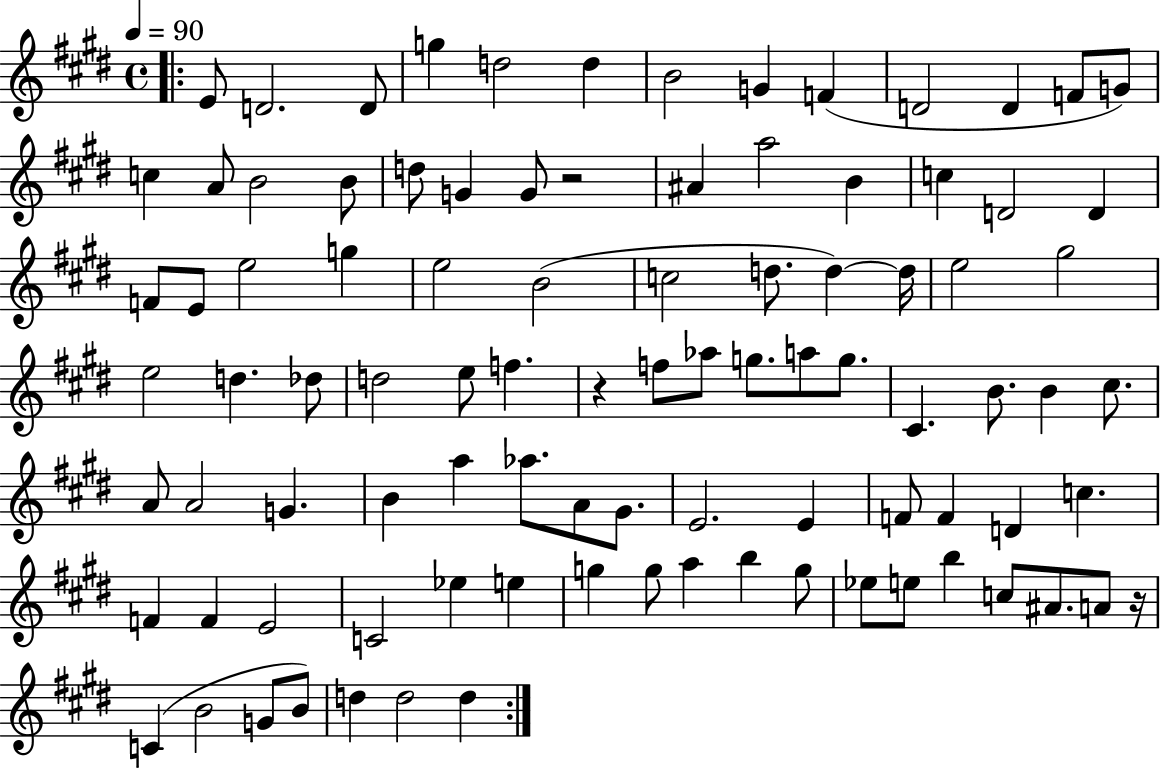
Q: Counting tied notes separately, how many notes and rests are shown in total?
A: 94